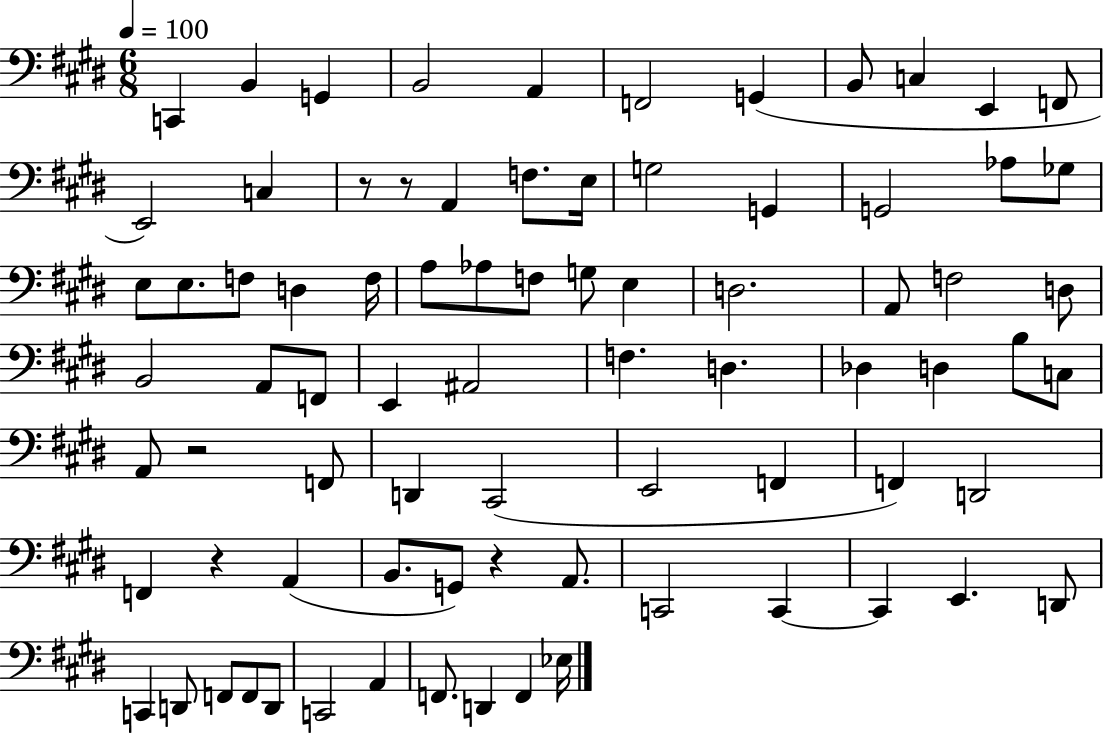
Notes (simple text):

C2/q B2/q G2/q B2/h A2/q F2/h G2/q B2/e C3/q E2/q F2/e E2/h C3/q R/e R/e A2/q F3/e. E3/s G3/h G2/q G2/h Ab3/e Gb3/e E3/e E3/e. F3/e D3/q F3/s A3/e Ab3/e F3/e G3/e E3/q D3/h. A2/e F3/h D3/e B2/h A2/e F2/e E2/q A#2/h F3/q. D3/q. Db3/q D3/q B3/e C3/e A2/e R/h F2/e D2/q C#2/h E2/h F2/q F2/q D2/h F2/q R/q A2/q B2/e. G2/e R/q A2/e. C2/h C2/q C2/q E2/q. D2/e C2/q D2/e F2/e F2/e D2/e C2/h A2/q F2/e. D2/q F2/q Eb3/s